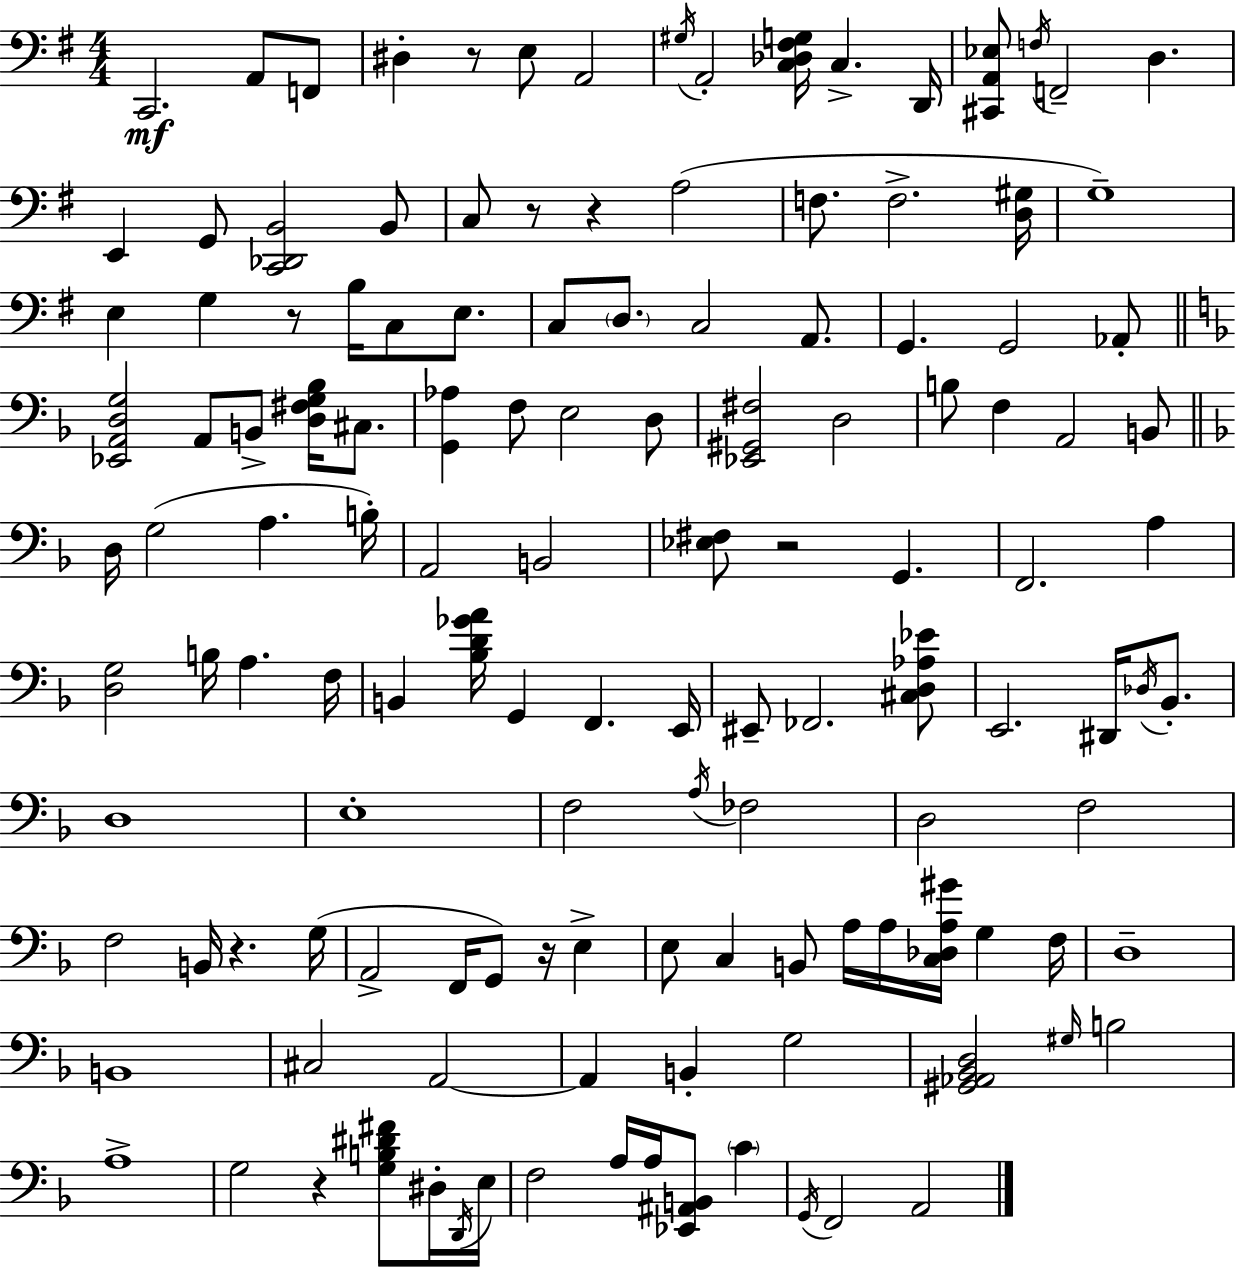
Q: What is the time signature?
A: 4/4